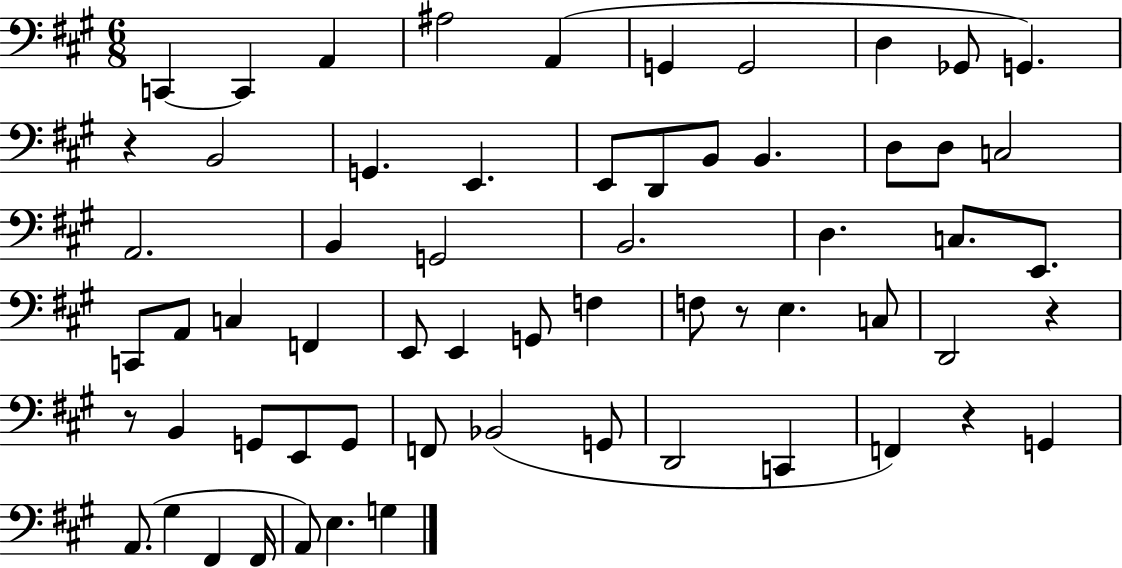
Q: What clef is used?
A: bass